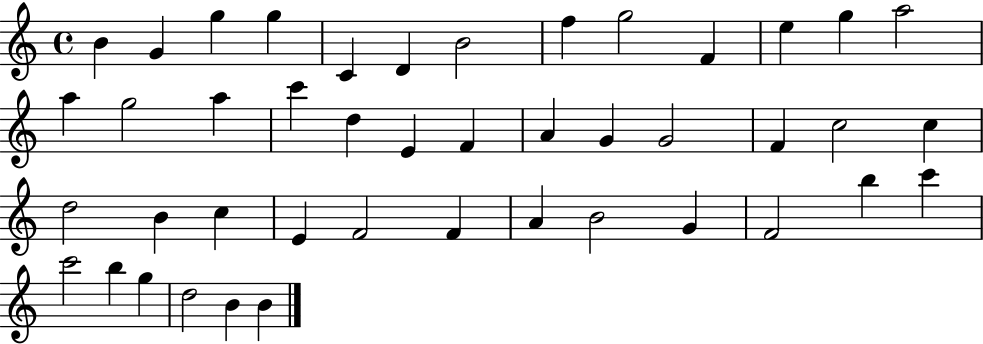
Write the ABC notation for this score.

X:1
T:
M:C
L:1/8
K:C
B2 G2 g2 g2 | C2 D2 B4 | f2 g4 F2 | e2 g2 a4 |
a2 g4 a2 | c'2 d2 E2 F2 | A2 G2 G4 | F2 c4 c2 |
d4 B2 c2 | E2 F4 F2 | A2 B4 G2 | F4 b2 c'2 |
c'4 b2 g2 | d4 B2 B2 |]